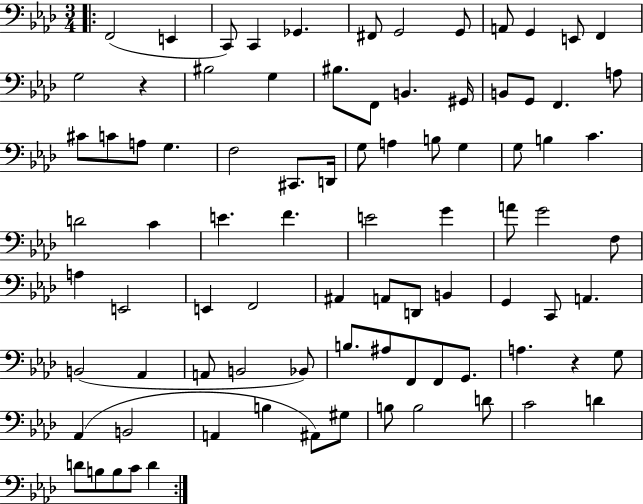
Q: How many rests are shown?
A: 2